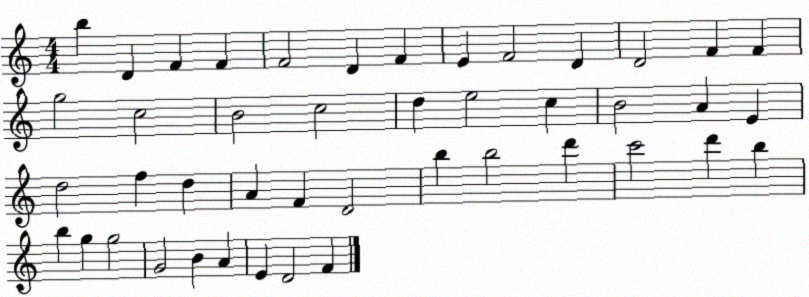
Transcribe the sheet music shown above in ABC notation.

X:1
T:
M:4/4
L:1/8
K:C
b2 D2 F2 F2 | F4 D2 F2 | E2 F4 D2 | D4 F2 F2 |
g4 c4 | B4 c4 | d2 e4 c2 | B4 A2 E2 |
d4 f2 d2 | A2 F2 D4 | b2 b4 d'2 | c'4 d'2 b2 |
b2 g2 g4 | G4 B2 A2 | E2 D4 F2 |]